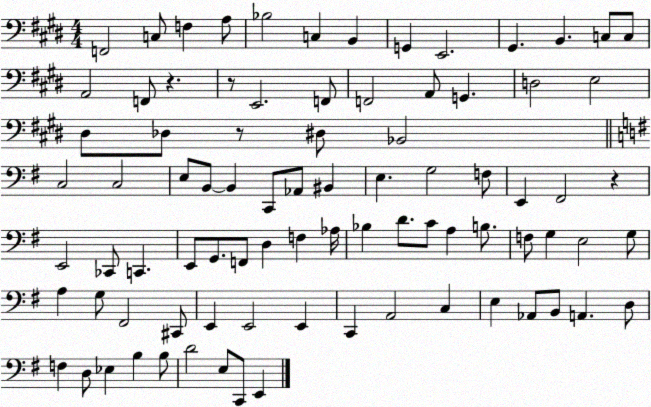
X:1
T:
M:4/4
L:1/8
K:E clef=bass
=F,,4 =C, =F,2 A, | _B,4 =C,2 =B,,2 | =G,,2 E,,6 | G,,3 B,,3 =C, =C, |
A,,4 =F,, z3 | z E,,6 =F,, | =F,,4 A,, =G,,3 | =D,4 E,4 |
D, _D, z ^D, _B,,4 ||
K:Em clef=bass
C,4 C,4 | E, B,,- B,,2 C,, _A,, ^B,,2 | E,3 G,4 =F, | E,,2 F,,4 z2 |
E,,4 _C,, =C,,3 | E,, G,,3/2 =F,, D,2 =F,2 _A,/2 | _B,2 D3/2 C A,2 =B,3/2 | =F, G,2 E,4 G, |
A,2 G, F,,4 ^C,, | E,,2 E,,4 E,,2 | C,,2 A,,4 C,2 | E,2 _A,, B,, =A,,3 D, |
=F,2 D, _E,2 B,2 B, | D4 E, C,, E,,2 |]